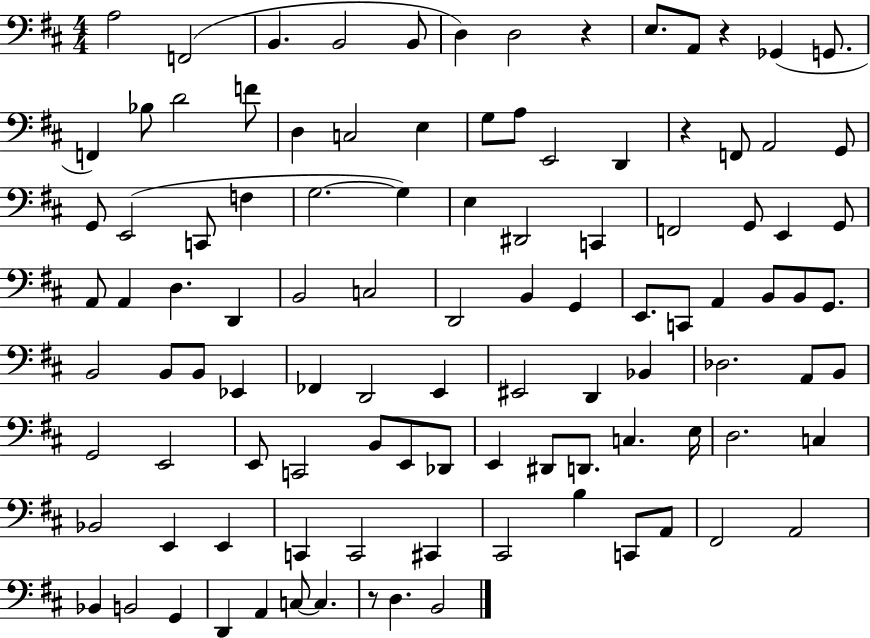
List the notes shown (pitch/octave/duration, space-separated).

A3/h F2/h B2/q. B2/h B2/e D3/q D3/h R/q E3/e. A2/e R/q Gb2/q G2/e. F2/q Bb3/e D4/h F4/e D3/q C3/h E3/q G3/e A3/e E2/h D2/q R/q F2/e A2/h G2/e G2/e E2/h C2/e F3/q G3/h. G3/q E3/q D#2/h C2/q F2/h G2/e E2/q G2/e A2/e A2/q D3/q. D2/q B2/h C3/h D2/h B2/q G2/q E2/e. C2/e A2/q B2/e B2/e G2/e. B2/h B2/e B2/e Eb2/q Fb2/q D2/h E2/q E#2/h D2/q Bb2/q Db3/h. A2/e B2/e G2/h E2/h E2/e C2/h B2/e E2/e Db2/e E2/q D#2/e D2/e. C3/q. E3/s D3/h. C3/q Bb2/h E2/q E2/q C2/q C2/h C#2/q C#2/h B3/q C2/e A2/e F#2/h A2/h Bb2/q B2/h G2/q D2/q A2/q C3/e C3/q. R/e D3/q. B2/h